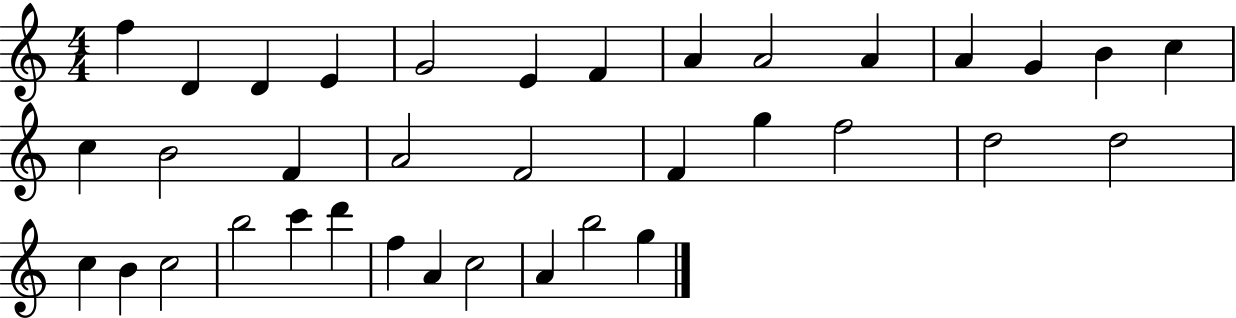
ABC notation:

X:1
T:
M:4/4
L:1/8
K:C
f2 D2 D2 E2 | G4 E2 F2 | A2 A4 A2 | A2 G2 B2 c2 |
c2 B4 F2 | A4 F4 | F2 g2 f4 | d4 d4 |
c2 B2 c4 | b4 c'2 d'2 | f2 A2 c4 | A2 b4 g2 |]